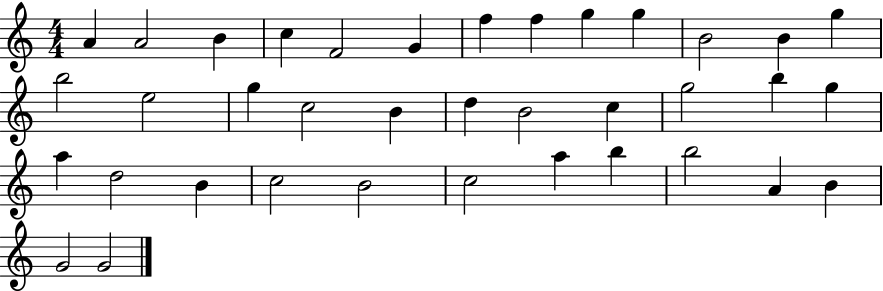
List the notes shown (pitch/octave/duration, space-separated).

A4/q A4/h B4/q C5/q F4/h G4/q F5/q F5/q G5/q G5/q B4/h B4/q G5/q B5/h E5/h G5/q C5/h B4/q D5/q B4/h C5/q G5/h B5/q G5/q A5/q D5/h B4/q C5/h B4/h C5/h A5/q B5/q B5/h A4/q B4/q G4/h G4/h